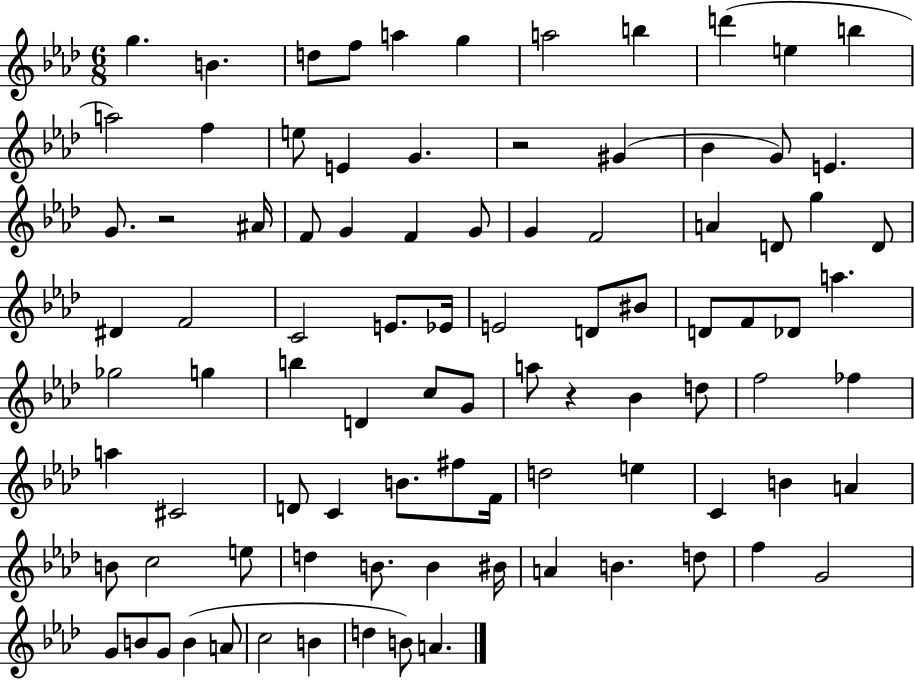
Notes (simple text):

G5/q. B4/q. D5/e F5/e A5/q G5/q A5/h B5/q D6/q E5/q B5/q A5/h F5/q E5/e E4/q G4/q. R/h G#4/q Bb4/q G4/e E4/q. G4/e. R/h A#4/s F4/e G4/q F4/q G4/e G4/q F4/h A4/q D4/e G5/q D4/e D#4/q F4/h C4/h E4/e. Eb4/s E4/h D4/e B#4/e D4/e F4/e Db4/e A5/q. Gb5/h G5/q B5/q D4/q C5/e G4/e A5/e R/q Bb4/q D5/e F5/h Fb5/q A5/q C#4/h D4/e C4/q B4/e. F#5/e F4/s D5/h E5/q C4/q B4/q A4/q B4/e C5/h E5/e D5/q B4/e. B4/q B#4/s A4/q B4/q. D5/e F5/q G4/h G4/e B4/e G4/e B4/q A4/e C5/h B4/q D5/q B4/e A4/q.